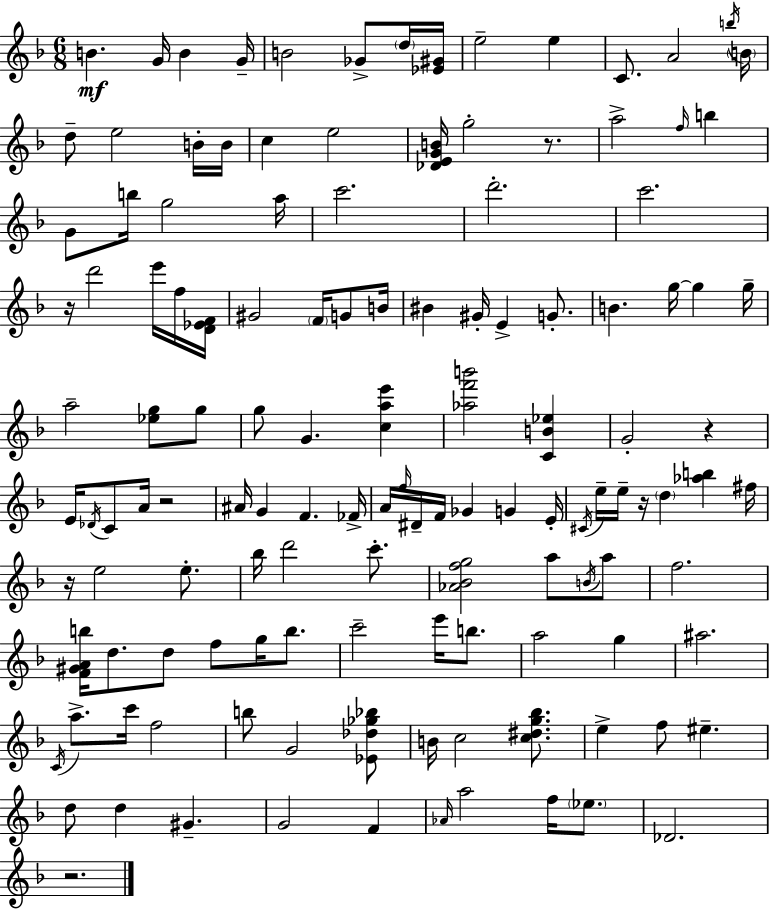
X:1
T:
M:6/8
L:1/8
K:Dm
!mf!=B3 G/2 =B2 !tenuto!G/2 | =B4 !accent!_G d/2 [_E^G]/2 | !tenuto!e4 e2 | C3/2 A4 {/=b/2} =B/2 |
!tenuto!d e4 .=B/2 =B/2 | c2 e4 | [_DEG=B]/2 .g4 z3/2 | !accent!a4 {f/2} =b2 |
G =b/2 g4 a/2 | c'6 | .d'6 | c'6 |
z/2 d'4 e'/2 f/2 [D_EF]/2 | ^G4 F/2 =G =B/2 | ^B2 .^G/2 !accent!E2 .=G3/2 | =B3 g/2- g2 !tenuto!g/2 |
!tenuto!a4 [_eg] g | g G3 [cae']2 | [_af'=b']4 [C=B_e]2 | .G4 z2 |
E/2 {/_D/2} C A/2 z4 | ^A/2 G2 F3 !accent!_F/2 | A/2 {f/2} !tenuto!^D/2 F/2 _G2 =G2 .E/2 | {/^C/2} !tenuto!e/2 !tenuto!e/2 z/2 d2 [_a=b]2 ^f/2 |
z/2 e4 .e3/2 | b/2 d'4 .c'3/2 | [_ABfg]4 =a {/=B/2} =a | f6 |
[F^GA=b]/2 d3/2 d f =g/2 =b3/2 | !tenuto!c'4 e'/2 =b3/2 | a4 g2 | ^a6 |
{/C/2} !accent!a3/2 c'/2 f4 | =b G4 [_E_d_g_b] | =B/2 c4 [c^dg_b]3/2 | !accent!e2 f !tenuto!^e3 |
d d2 !tenuto!^G3 | G4 F2 | {_A/2} =a4 f/2 _e3/2 | _D6 |
z6 |]